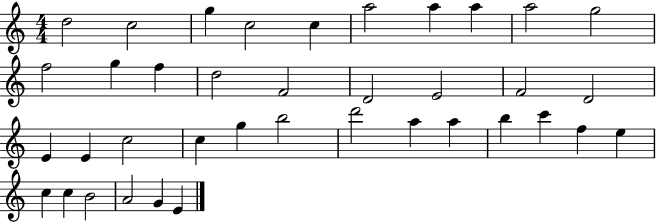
X:1
T:
M:4/4
L:1/8
K:C
d4 c4 | g2 c4 c2 | a4 a2 a2 | a4 g4 |
f4 g2 f2 | d4 F4 | D4 E4 | F4 D4 |
E2 E2 c4 | c2 g2 b4 | d'4 a2 a2 | b2 c'2 f2 e2 |
c2 c2 B4 | A4 G2 E2 |]